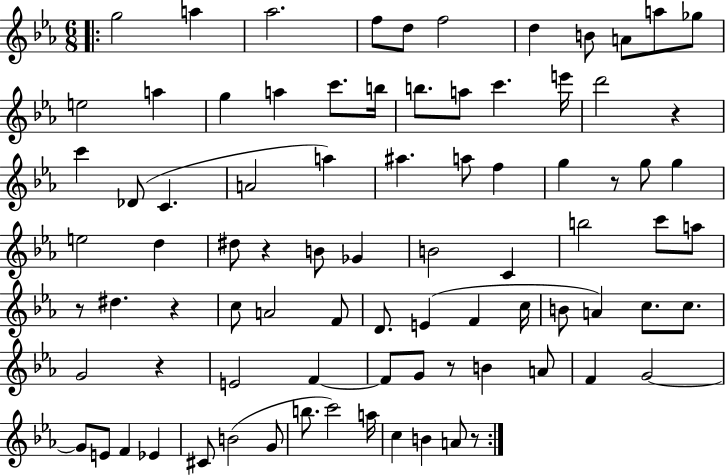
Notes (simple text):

G5/h A5/q Ab5/h. F5/e D5/e F5/h D5/q B4/e A4/e A5/e Gb5/e E5/h A5/q G5/q A5/q C6/e. B5/s B5/e. A5/e C6/q. E6/s D6/h R/q C6/q Db4/e C4/q. A4/h A5/q A#5/q. A5/e F5/q G5/q R/e G5/e G5/q E5/h D5/q D#5/e R/q B4/e Gb4/q B4/h C4/q B5/h C6/e A5/e R/e D#5/q. R/q C5/e A4/h F4/e D4/e. E4/q F4/q C5/s B4/e A4/q C5/e. C5/e. G4/h R/q E4/h F4/q F4/e G4/e R/e B4/q A4/e F4/q G4/h G4/e E4/e F4/q Eb4/q C#4/e B4/h G4/e B5/e. C6/h A5/s C5/q B4/q A4/e R/e